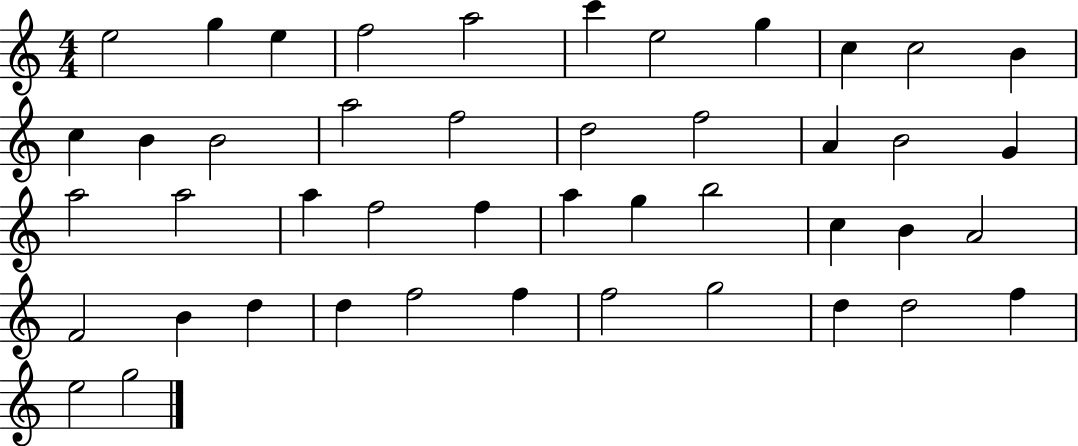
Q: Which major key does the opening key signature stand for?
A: C major